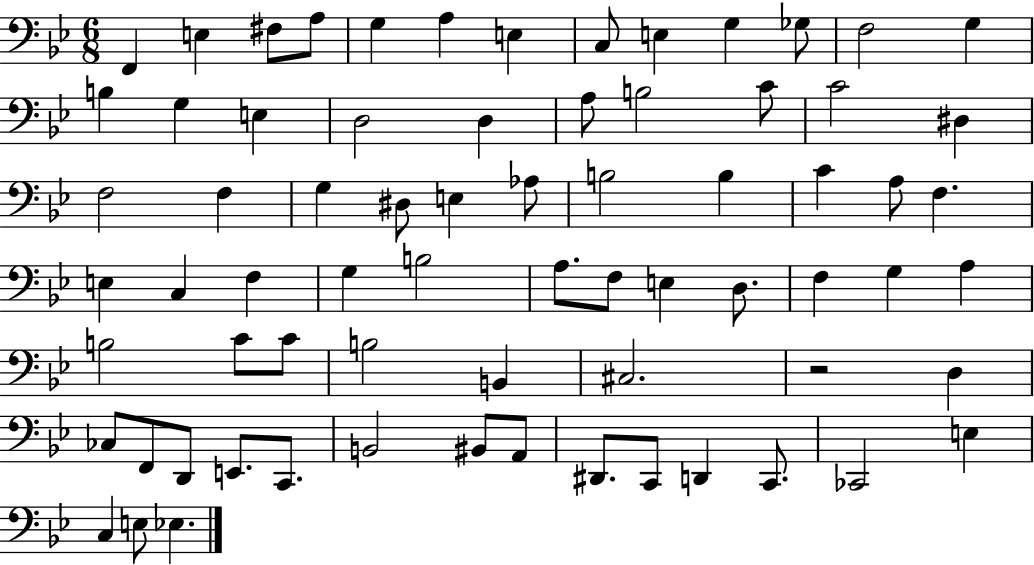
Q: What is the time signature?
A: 6/8